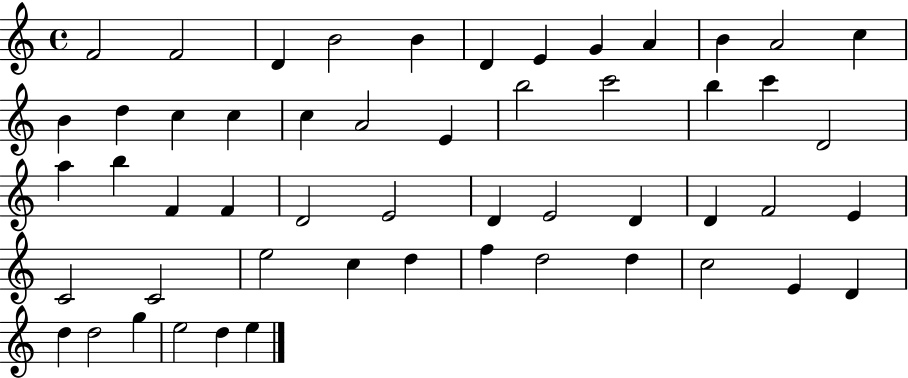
X:1
T:
M:C
L:1/8
K:C
F4 F4 | D2 B4 B2 | D2 E2 G2 A2 | B2 A4 c2 |
B2 d2 c2 c2 | c2 A4 E2 | b4 c'4 | b2 c'2 D4 |
a2 b2 F2 F2 | D4 E4 | D2 E4 D2 | D2 F4 E2 |
C4 C4 | e4 c2 d2 | f2 d4 d2 | c4 E2 D2 |
d2 d4 g2 | e4 d2 e2 |]